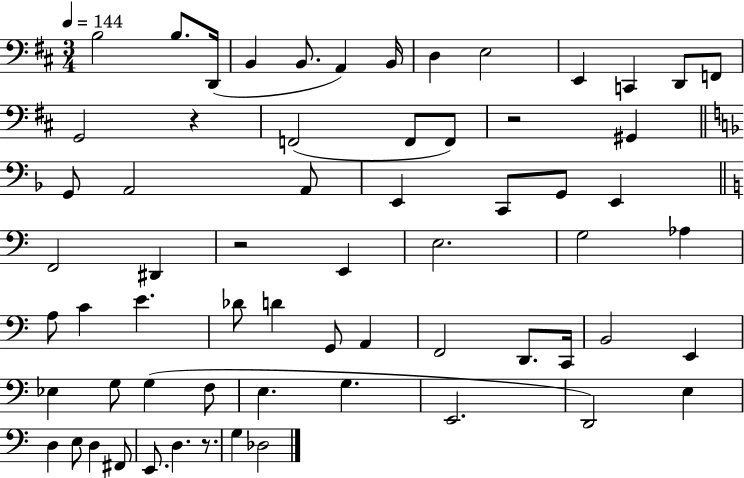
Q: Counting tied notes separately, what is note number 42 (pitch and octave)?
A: B2